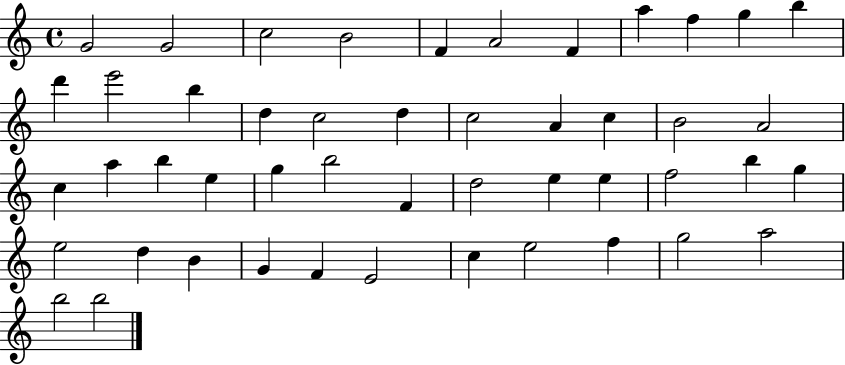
X:1
T:
M:C
L:1/8
K:C
G4 G4 | c4 B4 | F2 A4 F2 | a2 f2 g2 b2 |
d'2 e'4 b2 | d2 c4 d2 | c4 A2 c2 | B4 A4 |
c2 a2 b2 e2 | g2 b4 F2 | d4 e2 e2 | f4 b2 g2 |
e4 d2 B2 | G2 F2 E4 | c2 e4 f2 | g4 a4 |
b4 b4 |]